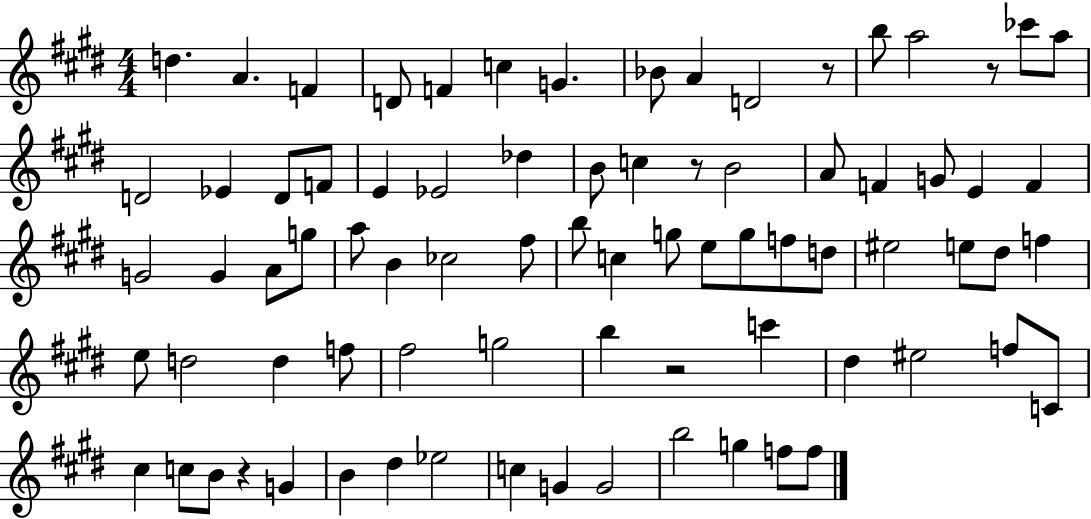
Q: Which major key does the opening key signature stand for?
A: E major